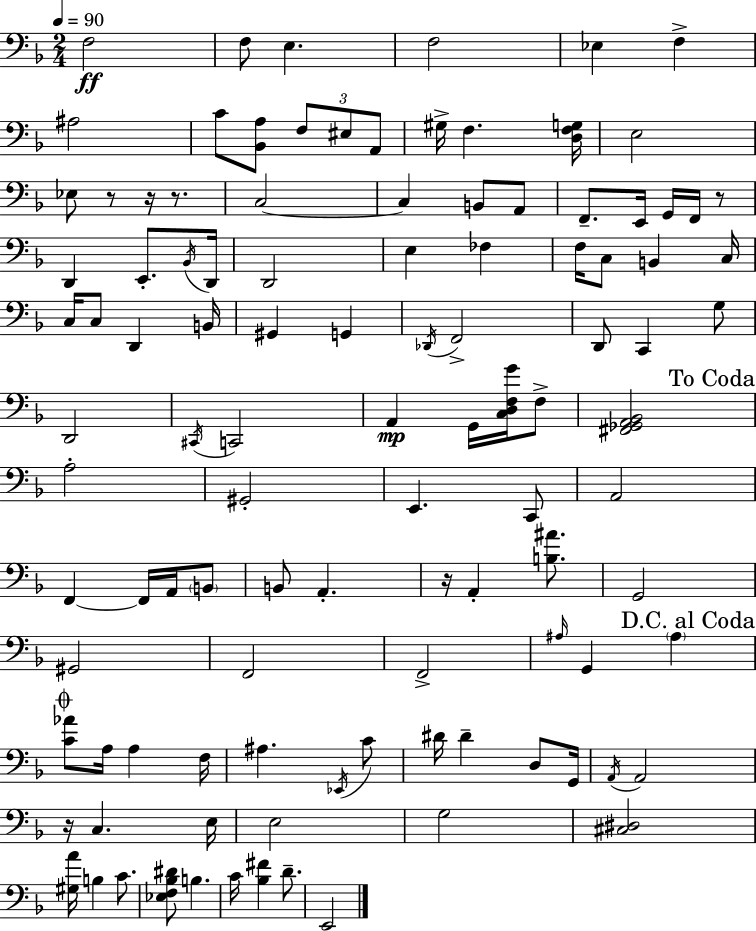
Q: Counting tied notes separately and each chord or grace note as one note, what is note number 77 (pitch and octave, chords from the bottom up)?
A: A3